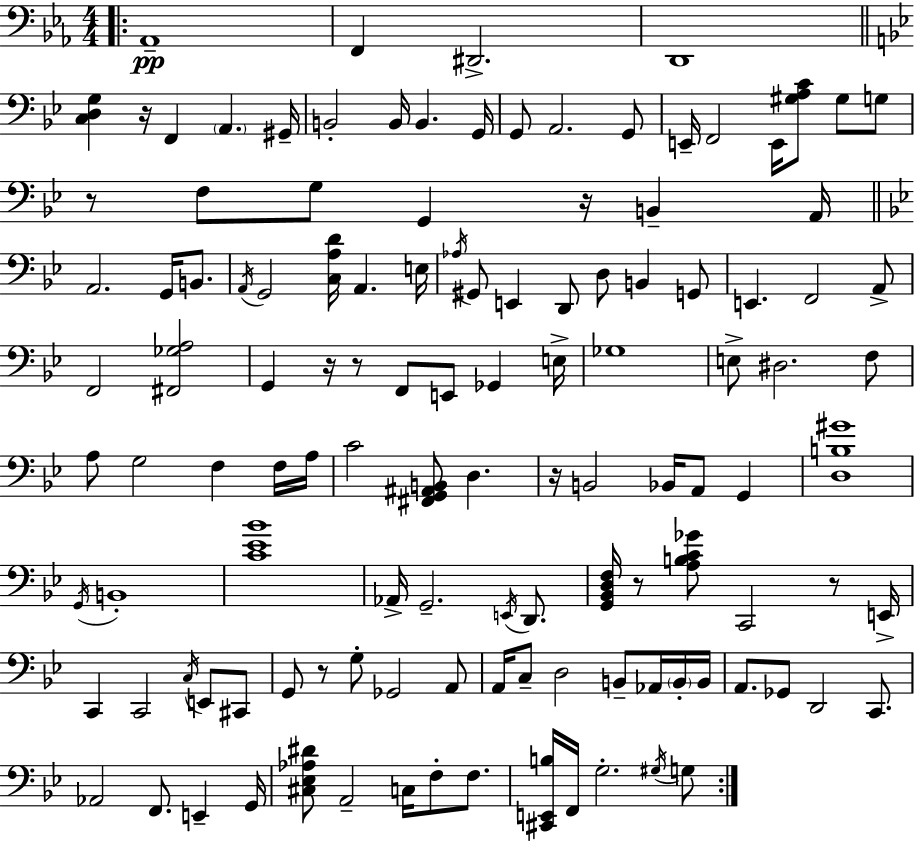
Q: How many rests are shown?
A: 9